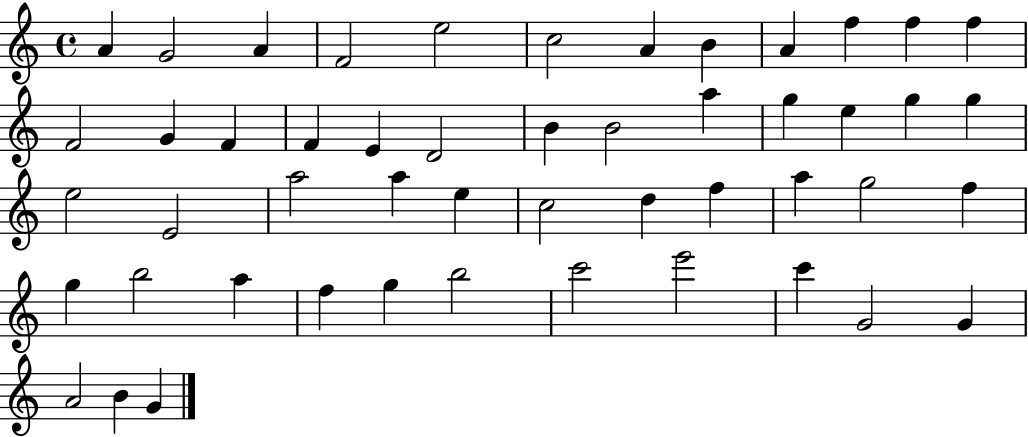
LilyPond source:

{
  \clef treble
  \time 4/4
  \defaultTimeSignature
  \key c \major
  a'4 g'2 a'4 | f'2 e''2 | c''2 a'4 b'4 | a'4 f''4 f''4 f''4 | \break f'2 g'4 f'4 | f'4 e'4 d'2 | b'4 b'2 a''4 | g''4 e''4 g''4 g''4 | \break e''2 e'2 | a''2 a''4 e''4 | c''2 d''4 f''4 | a''4 g''2 f''4 | \break g''4 b''2 a''4 | f''4 g''4 b''2 | c'''2 e'''2 | c'''4 g'2 g'4 | \break a'2 b'4 g'4 | \bar "|."
}